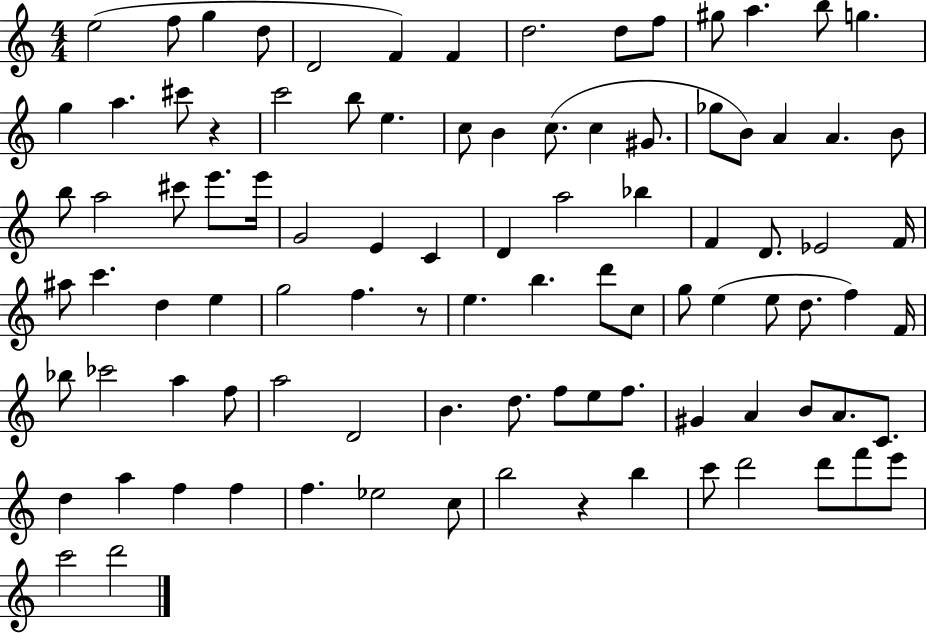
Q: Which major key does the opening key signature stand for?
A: C major